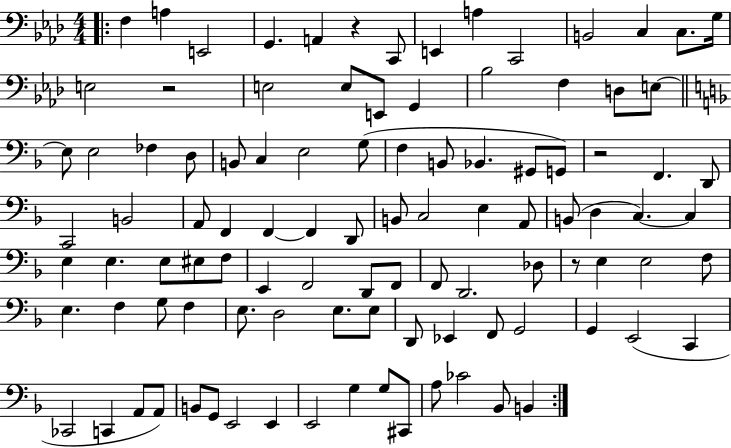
F3/q A3/q E2/h G2/q. A2/q R/q C2/e E2/q A3/q C2/h B2/h C3/q C3/e. G3/s E3/h R/h E3/h E3/e E2/e G2/q Bb3/h F3/q D3/e E3/e E3/e E3/h Fb3/q D3/e B2/e C3/q E3/h G3/e F3/q B2/e Bb2/q. G#2/e G2/e R/h F2/q. D2/e C2/h B2/h A2/e F2/q F2/q F2/q D2/e B2/e C3/h E3/q A2/e B2/e D3/q C3/q. C3/q E3/q E3/q. E3/e E#3/e F3/e E2/q F2/h D2/e F2/e F2/e D2/h. Db3/e R/e E3/q E3/h F3/e E3/q. F3/q G3/e F3/q E3/e. D3/h E3/e. E3/e D2/e Eb2/q F2/e G2/h G2/q E2/h C2/q Cb2/h C2/q A2/e A2/e B2/e G2/e E2/h E2/q E2/h G3/q G3/e C#2/e A3/e Cb4/h Bb2/e B2/q